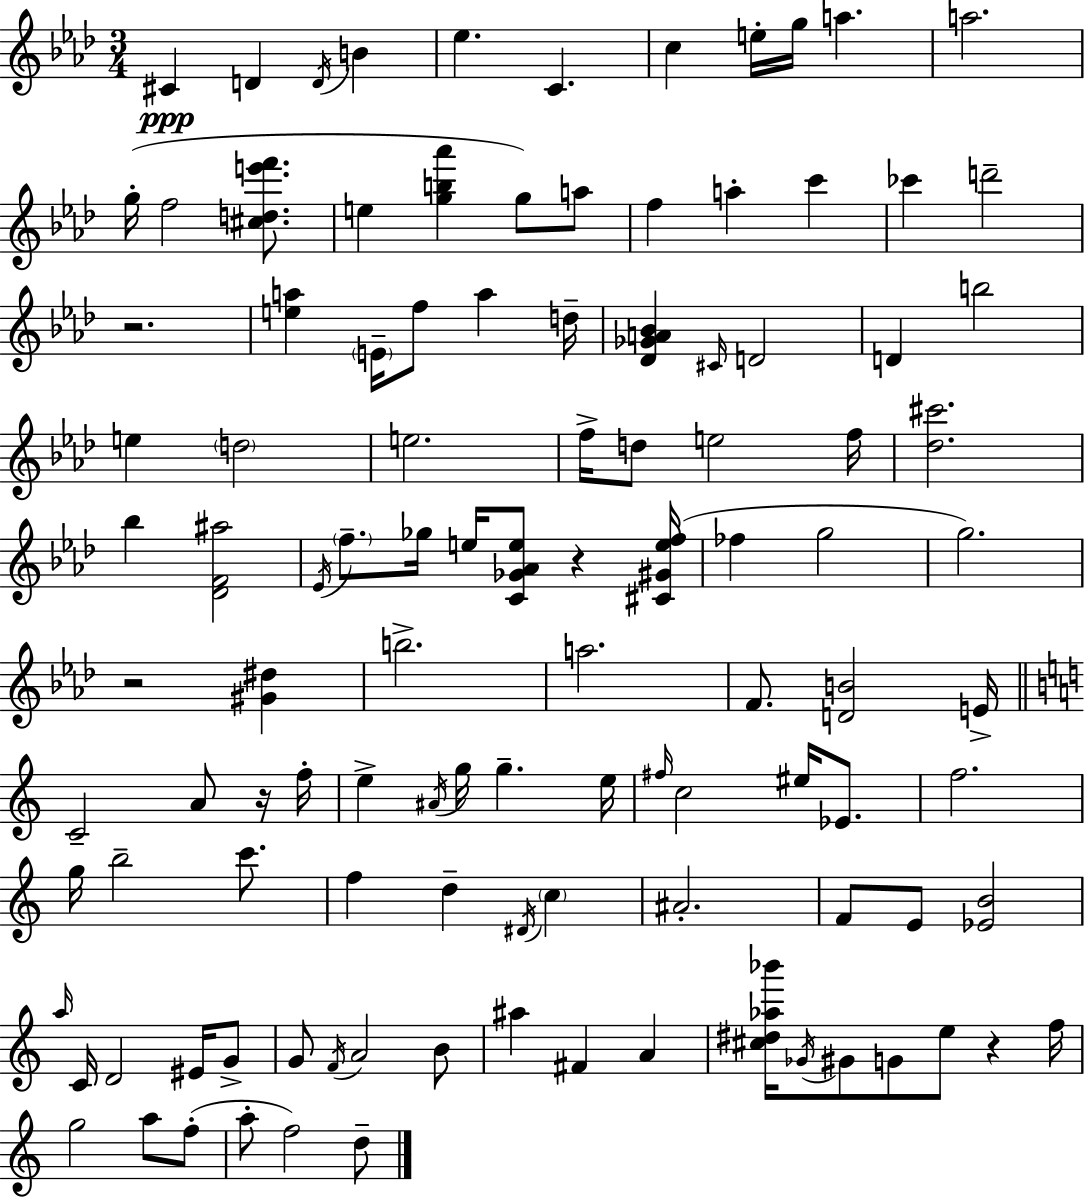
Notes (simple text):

C#4/q D4/q {D4/s} B4/q Eb5/q. C4/q. C5/q E5/s G5/s A5/q. A5/h. G5/s F5/h [C#5,D5,E6,F6]/e. E5/q [G5,B5,Ab6]/q G5/e A5/e F5/q A5/q C6/q Cb6/q D6/h R/h. [E5,A5]/q E4/s F5/e A5/q D5/s [Db4,Gb4,A4,Bb4]/q {C#4/s} D4/h D4/q B5/h E5/q D5/h E5/h. F5/s D5/e E5/h F5/s [Db5,C#6]/h. Bb5/q [Db4,F4,A#5]/h {Eb4/s} F5/e. Gb5/s E5/s [C4,Gb4,Ab4,E5]/e R/q [C#4,G#4,E5,F5]/s Fb5/q G5/h G5/h. R/h [G#4,D#5]/q B5/h. A5/h. F4/e. [D4,B4]/h E4/s C4/h A4/e R/s F5/s E5/q {A#4/s} G5/s G5/q. E5/s {F#5/s} C5/h E#5/s Eb4/e. F5/h. G5/s B5/h C6/e. F5/q D5/q {D#4/s} C5/q A#4/h. F4/e E4/e [Eb4,B4]/h {A5/s} C4/s D4/h E#4/s G4/e G4/e {F4/s} A4/h B4/e A#5/q F#4/q A4/q [C#5,D#5,Ab5,Bb6]/s {Gb4/s} G#4/e G4/e E5/e R/q F5/s G5/h A5/e F5/e A5/e F5/h D5/e